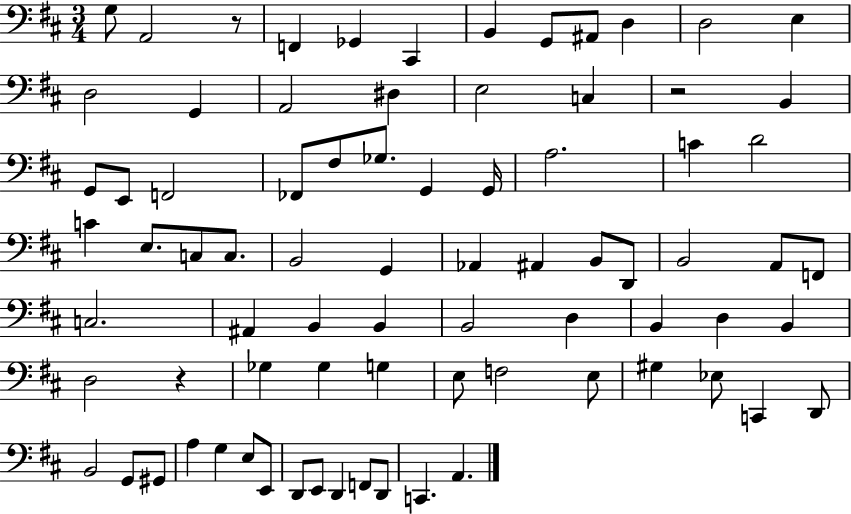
X:1
T:
M:3/4
L:1/8
K:D clef=bass
G, A,,4 z | =F,,2 _G,,2 C,,2 | B,,2 G,, ^A,, D,2 | D,4 E,2 |
D,4 G,,2 | A,,4 ^D,2 | E,4 =C,2 | z4 B,,2 |
G,, E,, =F,,4 | _F,, ^F, _G,3/2 =G,,2 =G,,/2 | A,6 | =C2 D4 |
=C2 E,3/2 =C, =C,3/2 | B,,4 G,,2 | _A,,2 ^A,,2 B,, D,, | B,,4 A,, =F,, |
=C,6 | ^A,,2 B,,2 B,,2 | B,,4 D,2 | B,,2 D,2 B,,2 |
D,4 z2 | _G,2 _G,2 =G,2 | E, =F,4 E, | ^G,2 _E, =C,,2 D,, |
B,,4 G,, ^G,, | A,2 G,2 E, E,, | D,, E,, D,,2 =F,, D,, | =C,,3 A,,3 |]